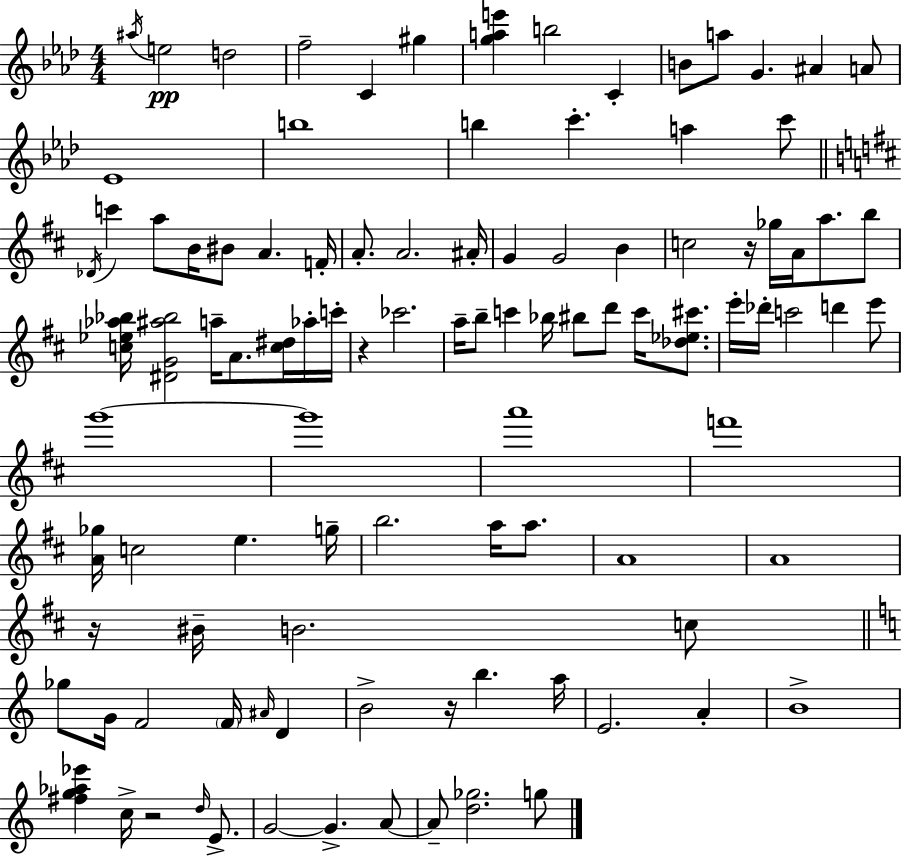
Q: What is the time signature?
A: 4/4